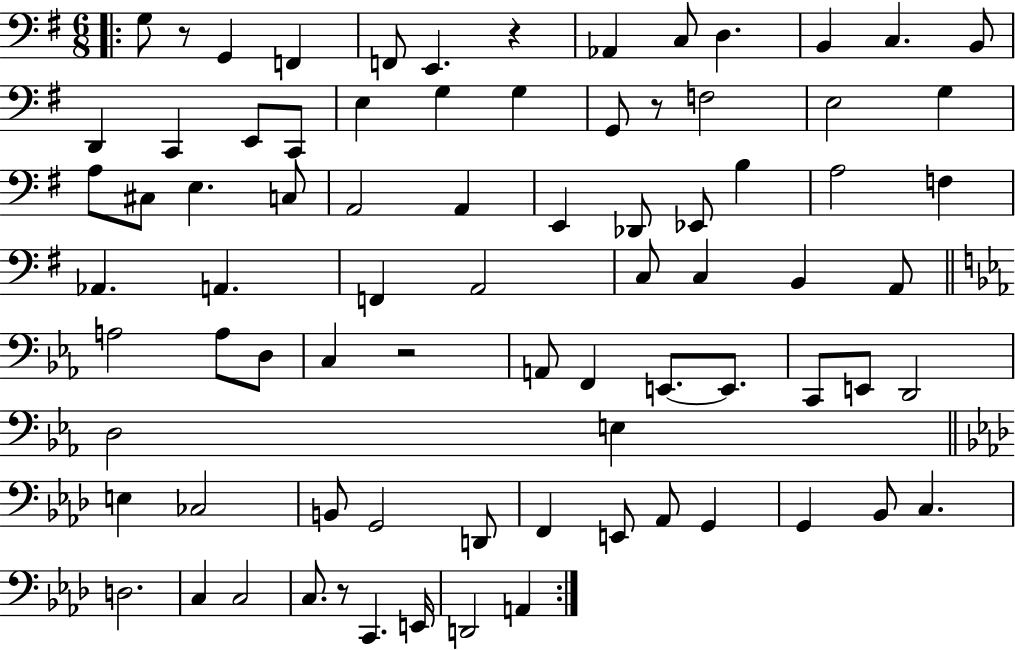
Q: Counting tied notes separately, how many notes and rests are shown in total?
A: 80